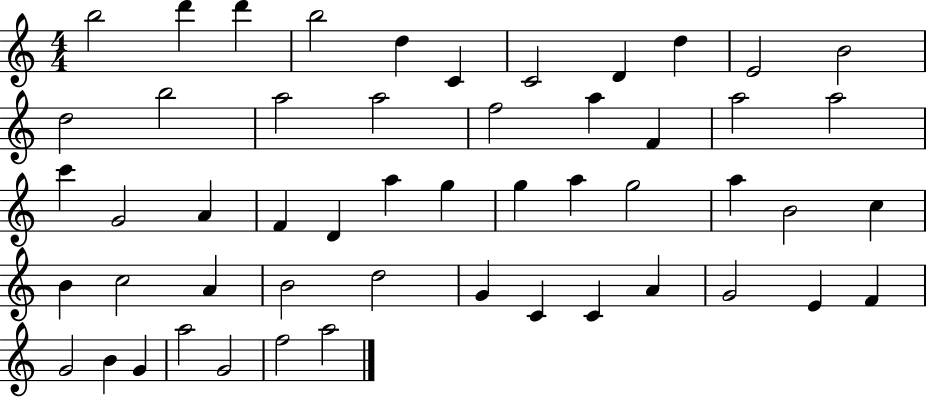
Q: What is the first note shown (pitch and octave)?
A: B5